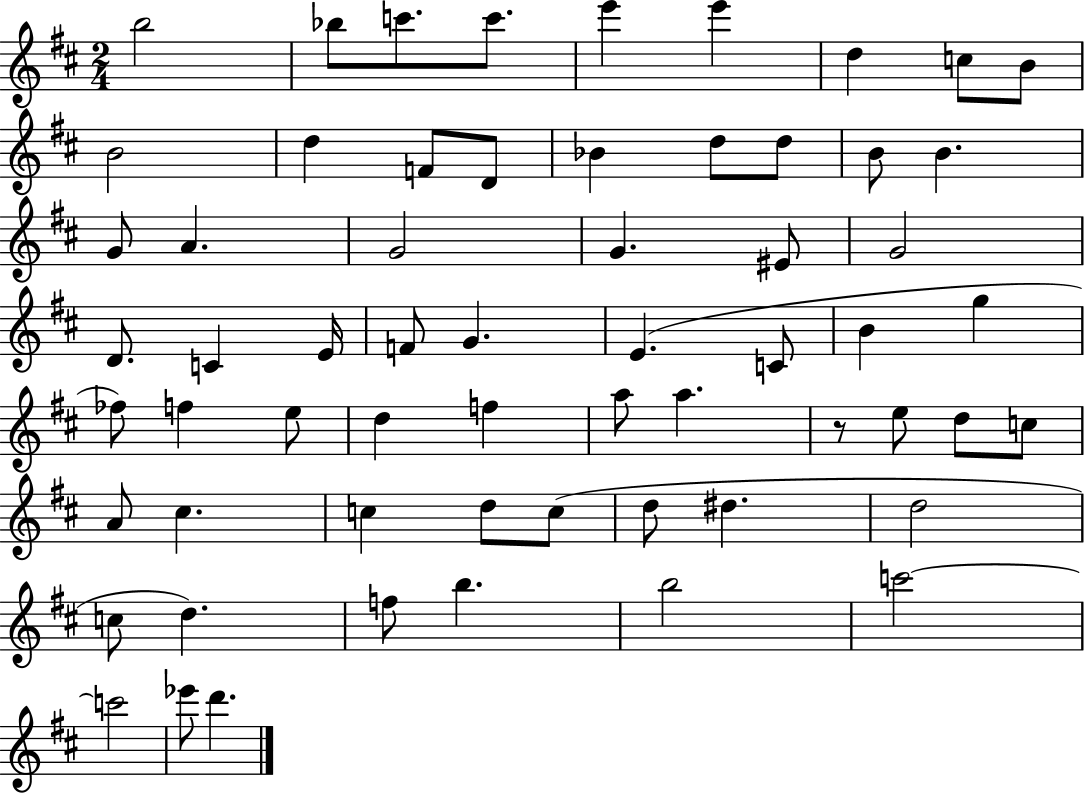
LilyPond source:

{
  \clef treble
  \numericTimeSignature
  \time 2/4
  \key d \major
  b''2 | bes''8 c'''8. c'''8. | e'''4 e'''4 | d''4 c''8 b'8 | \break b'2 | d''4 f'8 d'8 | bes'4 d''8 d''8 | b'8 b'4. | \break g'8 a'4. | g'2 | g'4. eis'8 | g'2 | \break d'8. c'4 e'16 | f'8 g'4. | e'4.( c'8 | b'4 g''4 | \break fes''8) f''4 e''8 | d''4 f''4 | a''8 a''4. | r8 e''8 d''8 c''8 | \break a'8 cis''4. | c''4 d''8 c''8( | d''8 dis''4. | d''2 | \break c''8 d''4.) | f''8 b''4. | b''2 | c'''2~ | \break c'''2 | ees'''8 d'''4. | \bar "|."
}